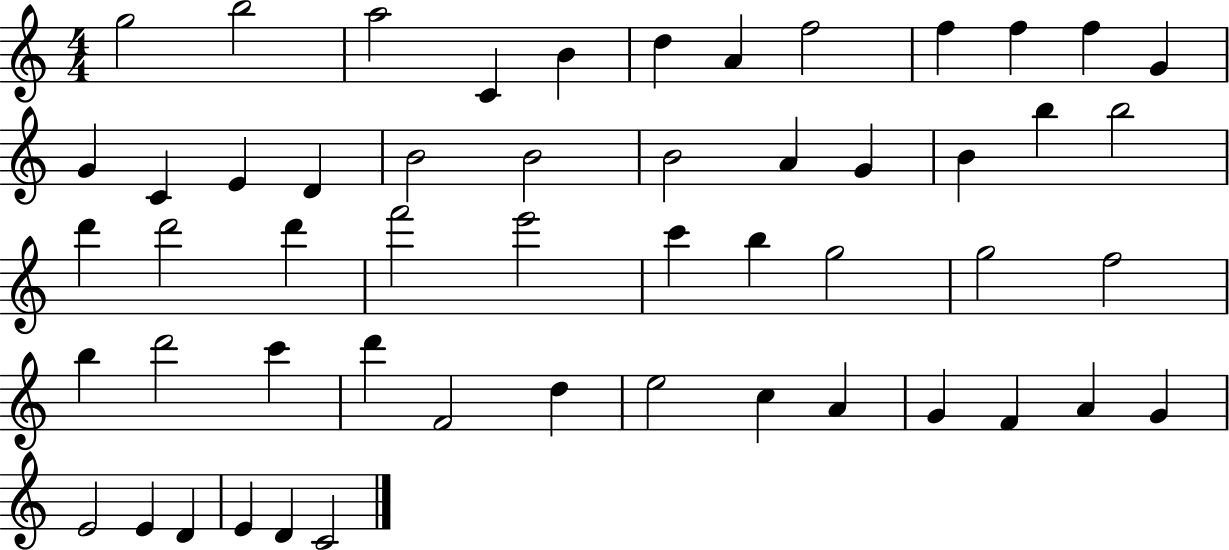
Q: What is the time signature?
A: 4/4